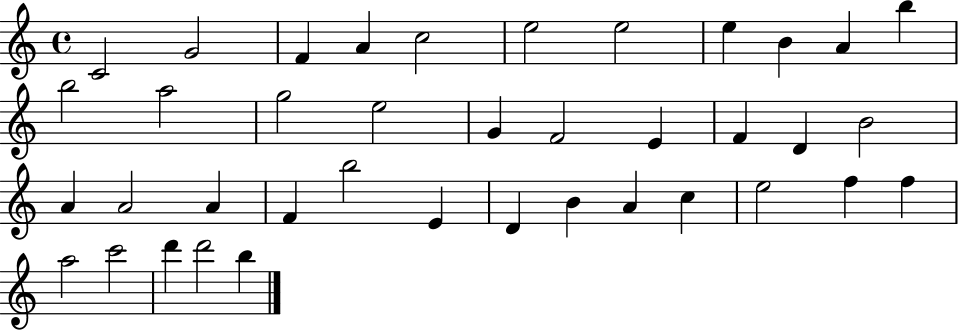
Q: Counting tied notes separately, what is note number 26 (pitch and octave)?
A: B5